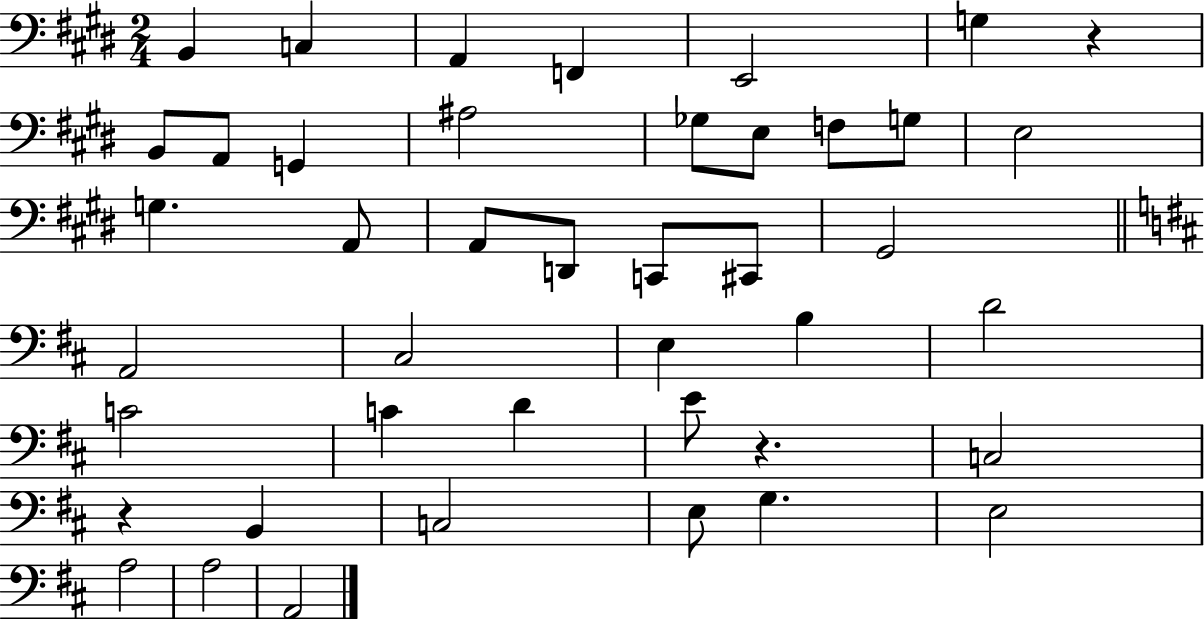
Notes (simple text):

B2/q C3/q A2/q F2/q E2/h G3/q R/q B2/e A2/e G2/q A#3/h Gb3/e E3/e F3/e G3/e E3/h G3/q. A2/e A2/e D2/e C2/e C#2/e G#2/h A2/h C#3/h E3/q B3/q D4/h C4/h C4/q D4/q E4/e R/q. C3/h R/q B2/q C3/h E3/e G3/q. E3/h A3/h A3/h A2/h